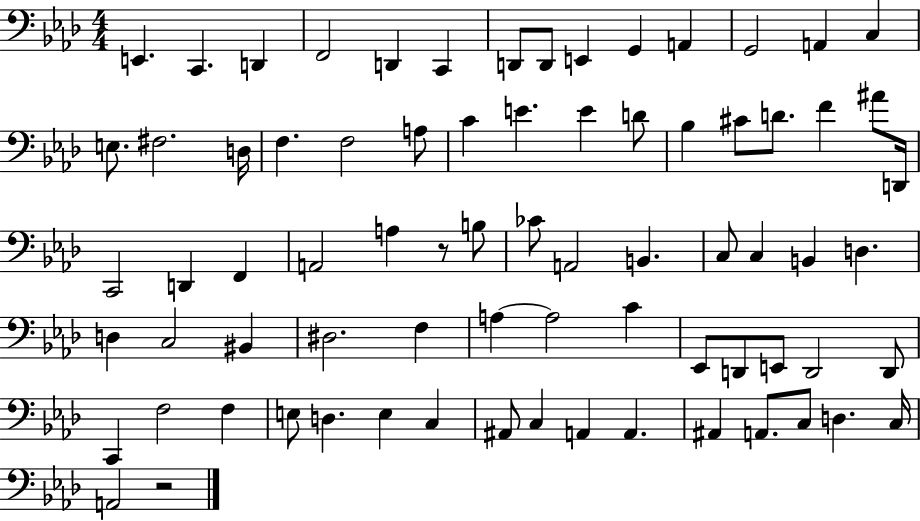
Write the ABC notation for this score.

X:1
T:
M:4/4
L:1/8
K:Ab clef=bass
=E,,3 C,,3 =D,,2 | F,,4 =D,,2 C,,2 | =D,, =D,, =E,,2 G,,2 =A,,2 | G,,4 =A,,2 C,2 |
=E,3/2 ^F,6 =D,/2 | F,3 F,4 =A, | C2 =E3 =E2 =D | B,2 ^C =D3/2 F2 ^A =D,,/2 |
C,,4 =D,,2 F,,2 | =A,,4 =A,2 z =B, | _C =A,,4 =B,,3 | C, C,2 =B,,2 =D,3 |
=D,2 C,4 ^B,,2 | ^D,6 F,2 | =A,2- =A,4 C2 | E,, =D,, =E,, =D,,4 =D,, |
C,,2 F,4 F,2 | =E, =D,3 =E,2 C,2 | ^A,, C,2 =A,,2 =A,,3 | ^A,,2 =A,,3/2 C, =D,3 C,/2 |
=A,,4 z4 |]